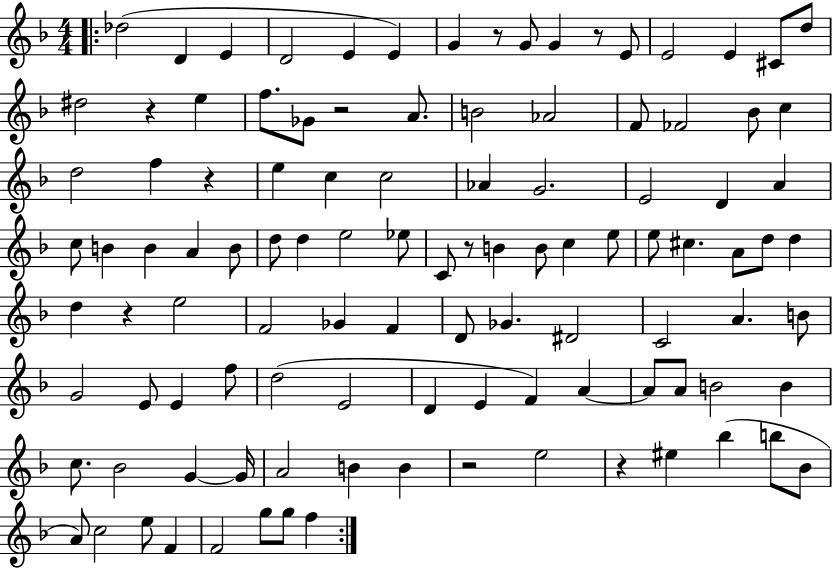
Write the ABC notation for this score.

X:1
T:
M:4/4
L:1/8
K:F
|: (_d4 =D2 E2 | D4 E2 E2) | G2 z G G2 z E | E4 E2 ^C d |
^d4 z2 e2 | f3/2 _G z4 A3/2 | =B4 _A4 | F _F4 B c2 |
d4 f2 z2 | e2 c2 c4 | _A2 G6 | E4 D2 A2 |
c =B2 =B2 A2 =B | d d2 e4 _e | C z =B2 =B c2 e | e ^c3 A d d2 |
d2 z2 e4 | F4 _G2 F2 | D _G3 ^D4 | C4 A3 =B |
G4 E E2 f | (d4 E4 | D2 E2 F2) A2- | A A =B4 =B2 |
c3/2 B4 G2- G/2 | A4 =B2 =B2 | z4 e4 | z2 ^e2 (b2 =b _B |
A) c4 e F2 | F4 g g f2 :|